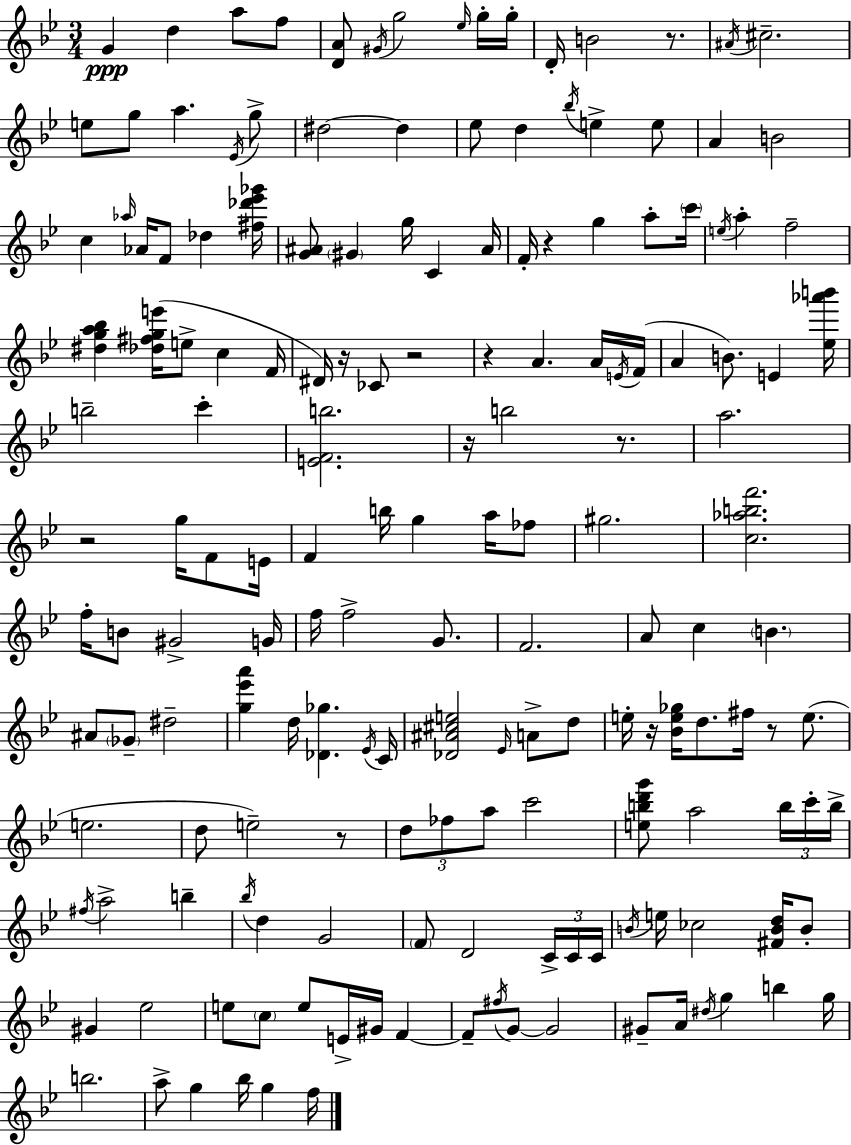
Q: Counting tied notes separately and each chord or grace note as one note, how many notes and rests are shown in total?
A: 167